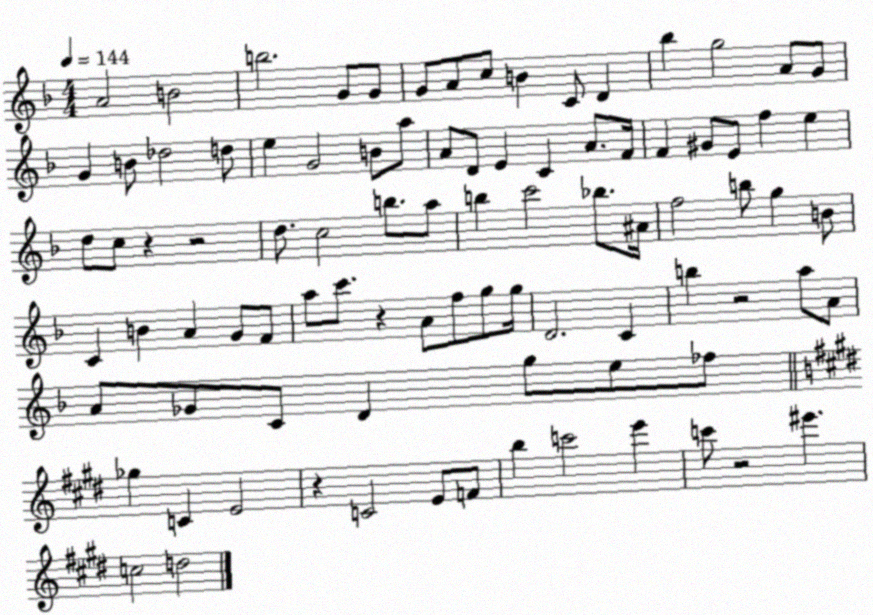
X:1
T:
M:4/4
L:1/8
Q:1/4=144
K:F
A4 =B4 | =b6 G G | G A c =B2 C D2 | b2 g4 A G |
G2 =B _d4 =d | e2 G4 =B a | A D E2 C2 A3/2 F/2 | F2 ^G E f2 e2 |
d c z2 z4 | d3/2 c4 =b3/2 a | =b2 c'4 _b3/2 ^A/2 | f4 =b g2 =B |
C2 =B2 A2 G F | a c'3/2 z2 A f g g/2 | D6 C2 | =b2 z4 a A |
A _G C D2 =g e _f ||
K:E
_g2 =C2 E4 | z2 =C4 E =F | b2 =c'4 e'2 | =c' z4 ^e'3 |
=c4 =d4 |]